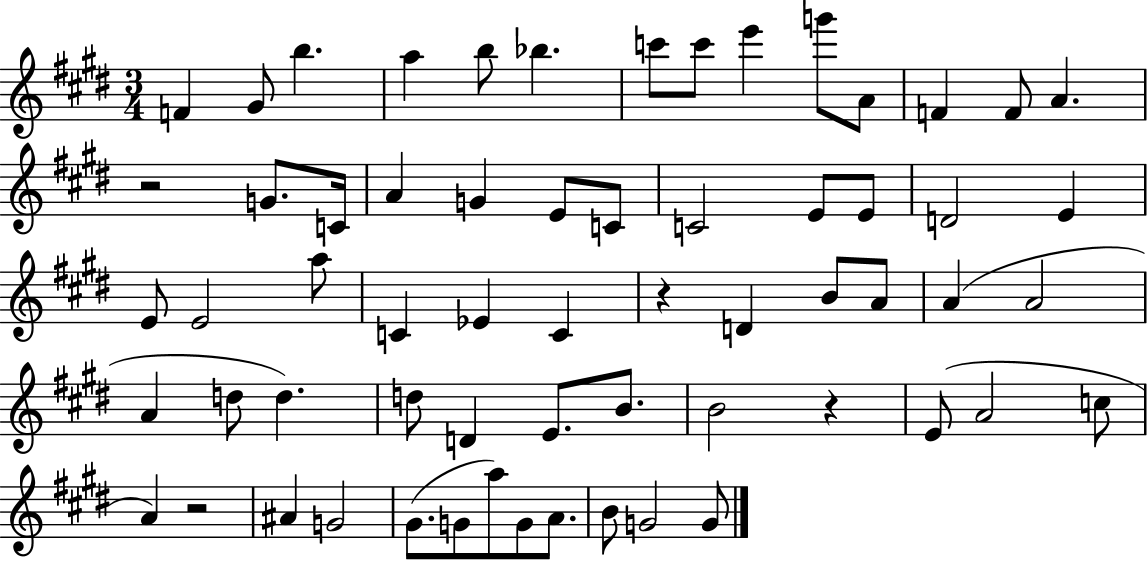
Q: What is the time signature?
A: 3/4